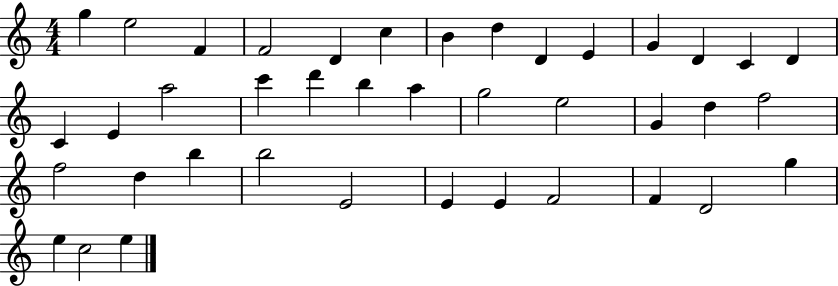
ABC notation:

X:1
T:
M:4/4
L:1/8
K:C
g2 e4 F2 | F4 D2 c2 | B2 d2 D2 E2 | G2 D2 C2 D2 |
C2 E2 a4 | c'2 d'2 b2 a2 | g4 e4 | G2 d2 f4 |
f4 d2 b2 | b4 E4 | E2 E2 F4 | F2 D4 g2 |
e2 c4 e2 |]